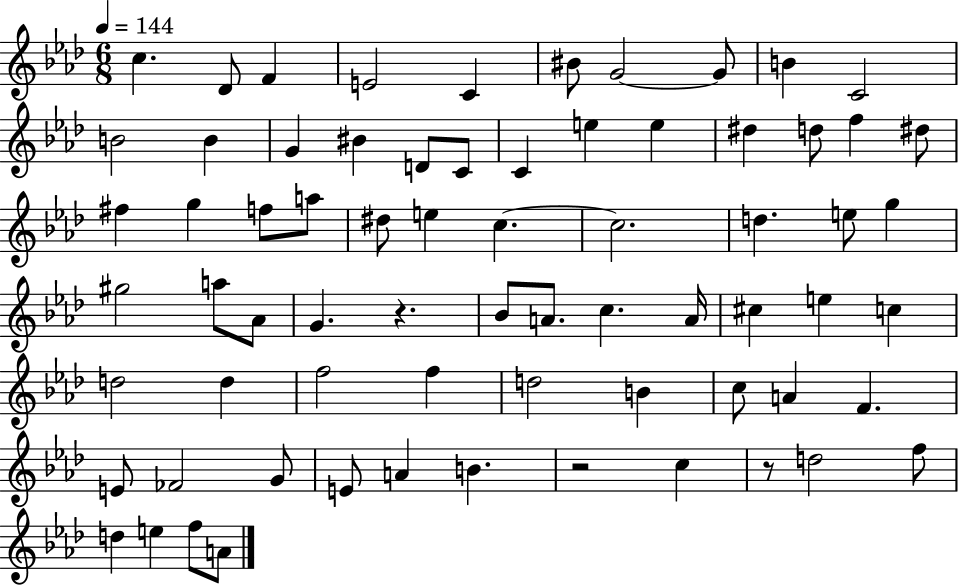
C5/q. Db4/e F4/q E4/h C4/q B#4/e G4/h G4/e B4/q C4/h B4/h B4/q G4/q B#4/q D4/e C4/e C4/q E5/q E5/q D#5/q D5/e F5/q D#5/e F#5/q G5/q F5/e A5/e D#5/e E5/q C5/q. C5/h. D5/q. E5/e G5/q G#5/h A5/e Ab4/e G4/q. R/q. Bb4/e A4/e. C5/q. A4/s C#5/q E5/q C5/q D5/h D5/q F5/h F5/q D5/h B4/q C5/e A4/q F4/q. E4/e Fb4/h G4/e E4/e A4/q B4/q. R/h C5/q R/e D5/h F5/e D5/q E5/q F5/e A4/e